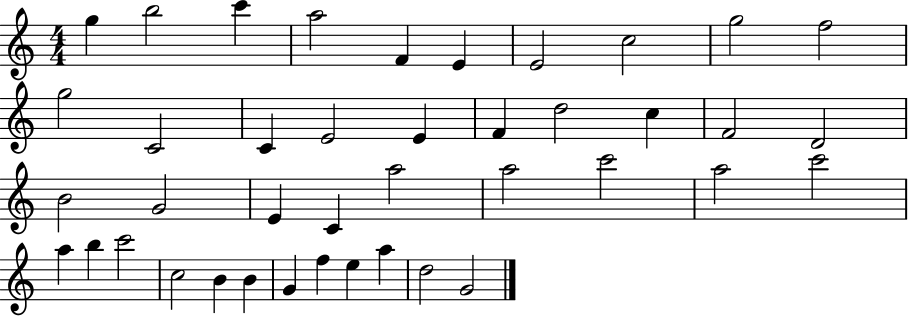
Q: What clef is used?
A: treble